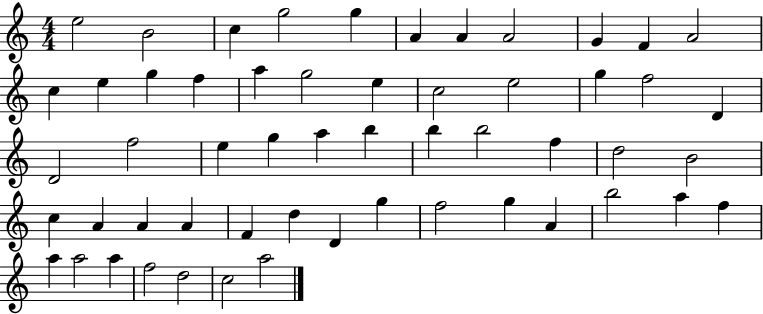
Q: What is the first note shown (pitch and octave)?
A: E5